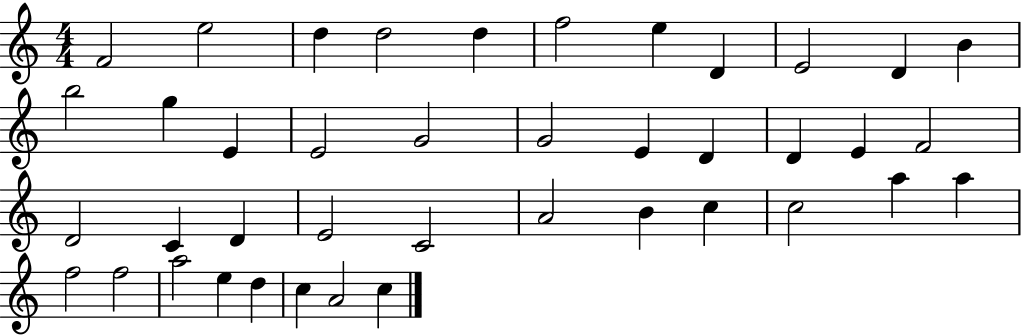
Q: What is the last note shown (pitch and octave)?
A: C5